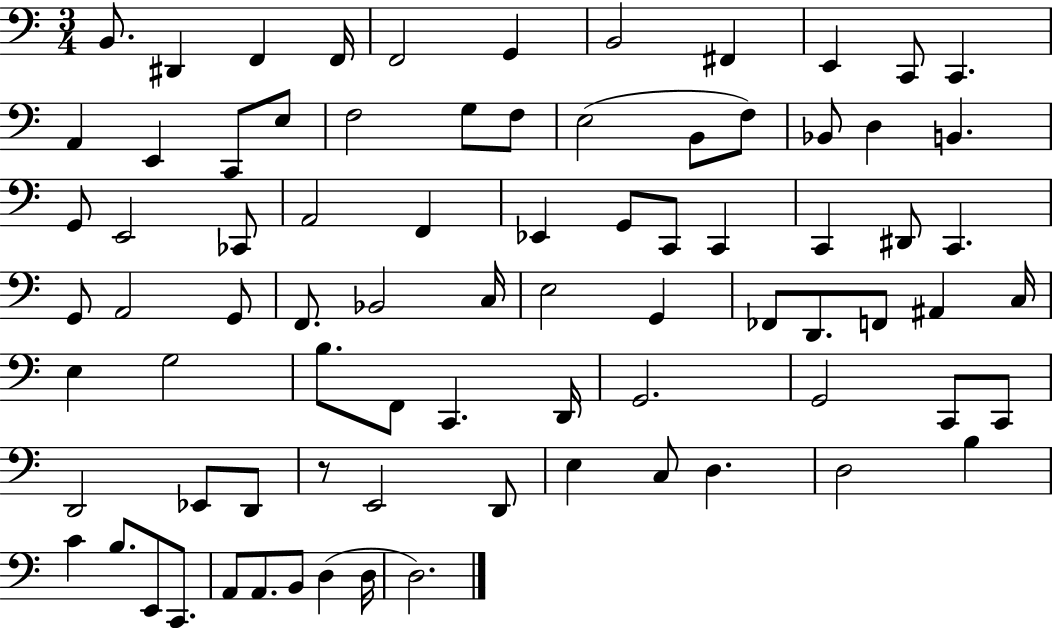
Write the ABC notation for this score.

X:1
T:
M:3/4
L:1/8
K:C clef=bass
B,,3/2 ^D,,2 F,,2 F,,/2 | F,,4 G,,2 | B,,4 ^F,,2 | E,,2 C,, C,,3 |
A,,2 E,,2 C,, E, | F,4 G, F, | (E,4 B,, F,) | _B,, D,2 =B,,3 |
G,, E,,4 _C,, | A,,4 F,,2 | _E,,2 G,, C,, C,,2 | C,,2 ^D,, C,,3 |
G,, A,,4 G,, | F,,3/2 _B,,4 C,/2 | E,4 G,,2 | _F,, D,,3/2 =F,, ^A,,2 C,/2 |
E,2 G,4 | B,3/2 F,, C,,3 D,,/2 | G,,6 | G,,4 C,, C,, |
D,,4 _E,, D,, | z E,,4 D,, | E,2 C, D,3 | D,4 B,2 |
C2 B,3/2 E,, C,,3/2 | A,, A,,3/2 B,, (D,2 D,/2 | D,6) |]